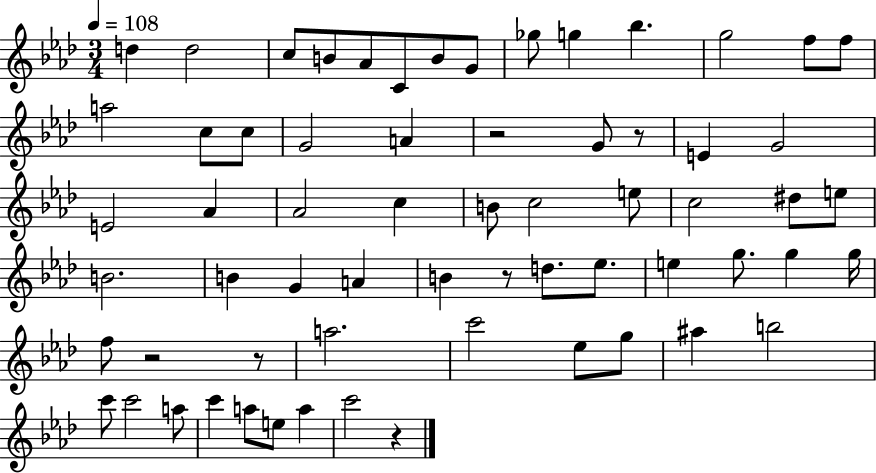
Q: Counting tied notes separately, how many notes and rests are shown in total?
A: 64